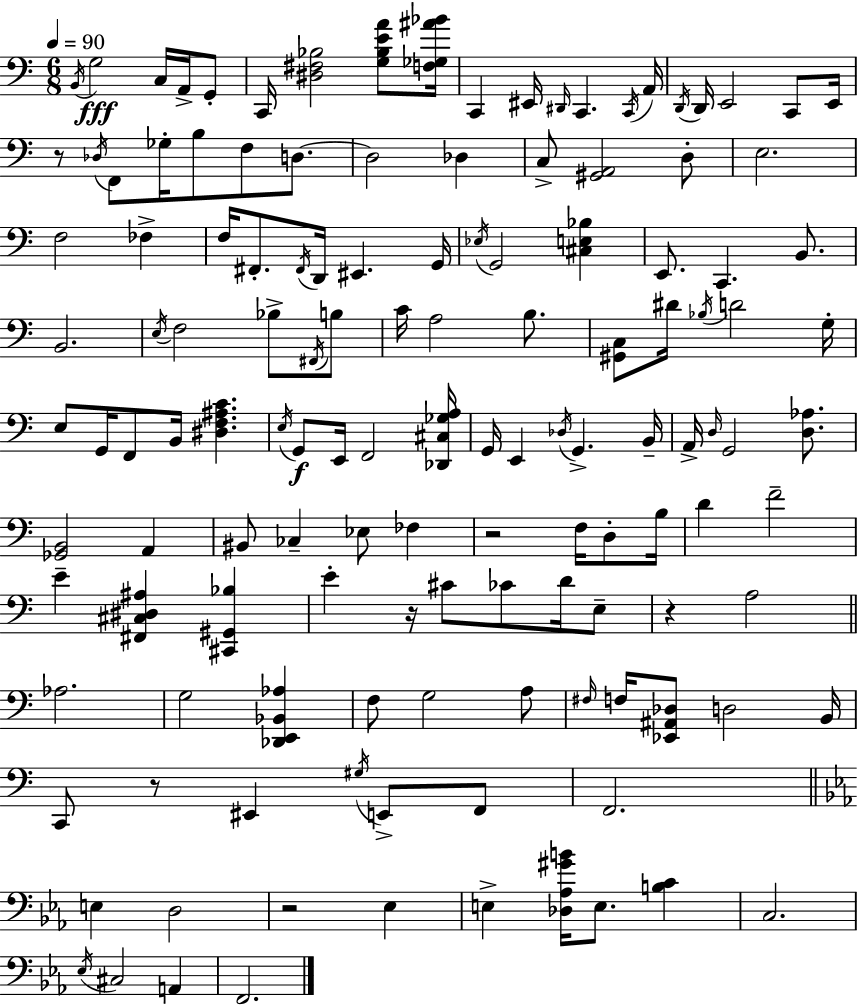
{B2/s} G3/h C3/s A2/s G2/e C2/s [D#3,F#3,Bb3]/h [G3,Bb3,E4,A4]/e [F3,Gb3,A#4,Bb4]/s C2/q E#2/s {D#2/s} C2/q. {C2/s} A2/s {D2/s} D2/s E2/h C2/e E2/s R/e {Db3/s} F2/e Gb3/s B3/e F3/e D3/e. D3/h Db3/q C3/e [G#2,A2]/h D3/e E3/h. F3/h Fb3/q F3/s F#2/e. {F#2/s} D2/s E#2/q. G2/s {Eb3/s} G2/h [C#3,E3,Bb3]/q E2/e. C2/q. B2/e. B2/h. {E3/s} F3/h Bb3/e {F#2/s} B3/e C4/s A3/h B3/e. [G#2,C3]/e D#4/s {Bb3/s} D4/h G3/s E3/e G2/s F2/e B2/s [D#3,F3,A#3,C4]/q. {E3/s} G2/e E2/s F2/h [Db2,C#3,Gb3,A3]/s G2/s E2/q {Db3/s} G2/q. B2/s A2/s {D3/s} G2/h [D3,Ab3]/e. [Gb2,B2]/h A2/q B#2/e Cb3/q Eb3/e Fb3/q R/h F3/s D3/e B3/s D4/q F4/h E4/q [F#2,C#3,D#3,A#3]/q [C#2,G#2,Bb3]/q E4/q R/s C#4/e Cb4/e D4/s E3/e R/q A3/h Ab3/h. G3/h [Db2,E2,Bb2,Ab3]/q F3/e G3/h A3/e {F#3/s} F3/s [Eb2,A#2,Db3]/e D3/h B2/s C2/e R/e E#2/q {G#3/s} E2/e F2/e F2/h. E3/q D3/h R/h Eb3/q E3/q [Db3,Ab3,G#4,B4]/s E3/e. [B3,C4]/q C3/h. {Eb3/s} C#3/h A2/q F2/h.